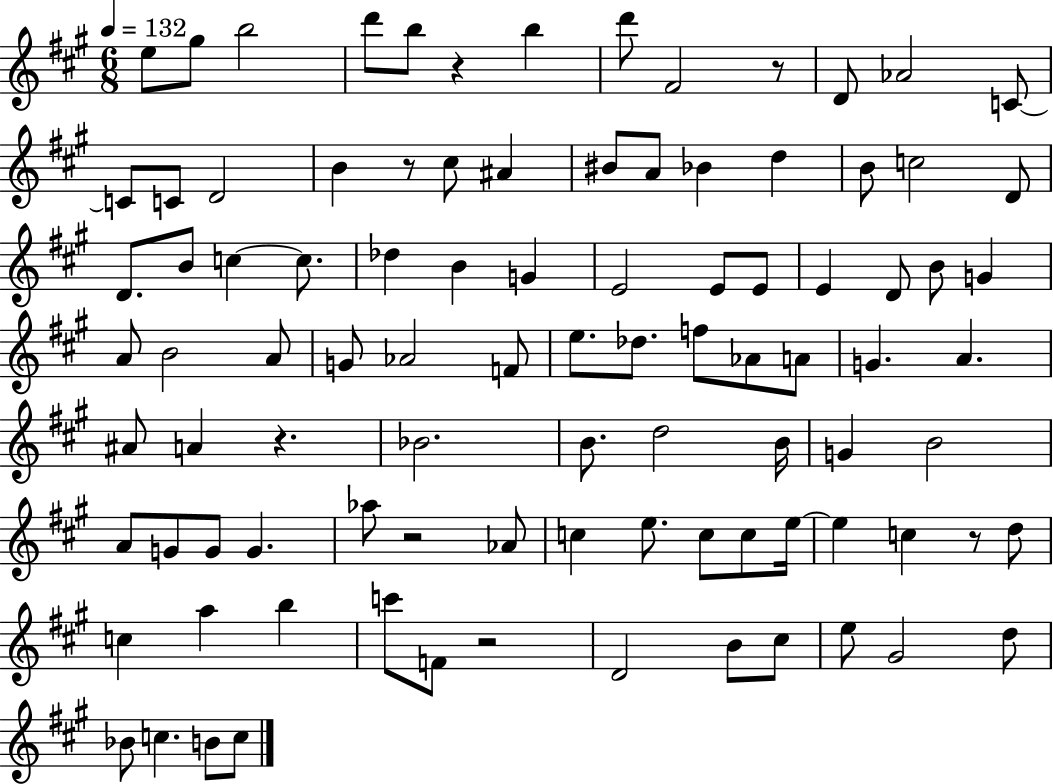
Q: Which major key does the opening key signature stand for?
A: A major